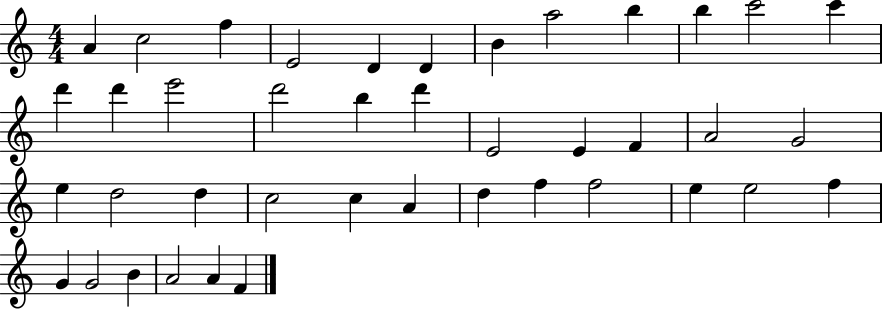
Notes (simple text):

A4/q C5/h F5/q E4/h D4/q D4/q B4/q A5/h B5/q B5/q C6/h C6/q D6/q D6/q E6/h D6/h B5/q D6/q E4/h E4/q F4/q A4/h G4/h E5/q D5/h D5/q C5/h C5/q A4/q D5/q F5/q F5/h E5/q E5/h F5/q G4/q G4/h B4/q A4/h A4/q F4/q